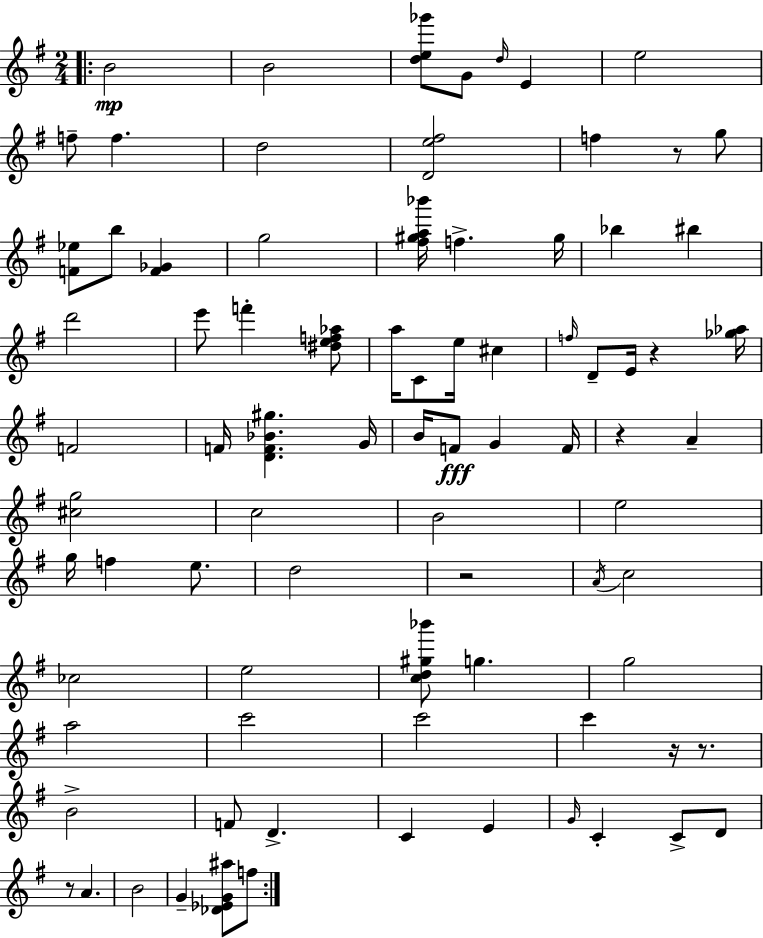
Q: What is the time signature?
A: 2/4